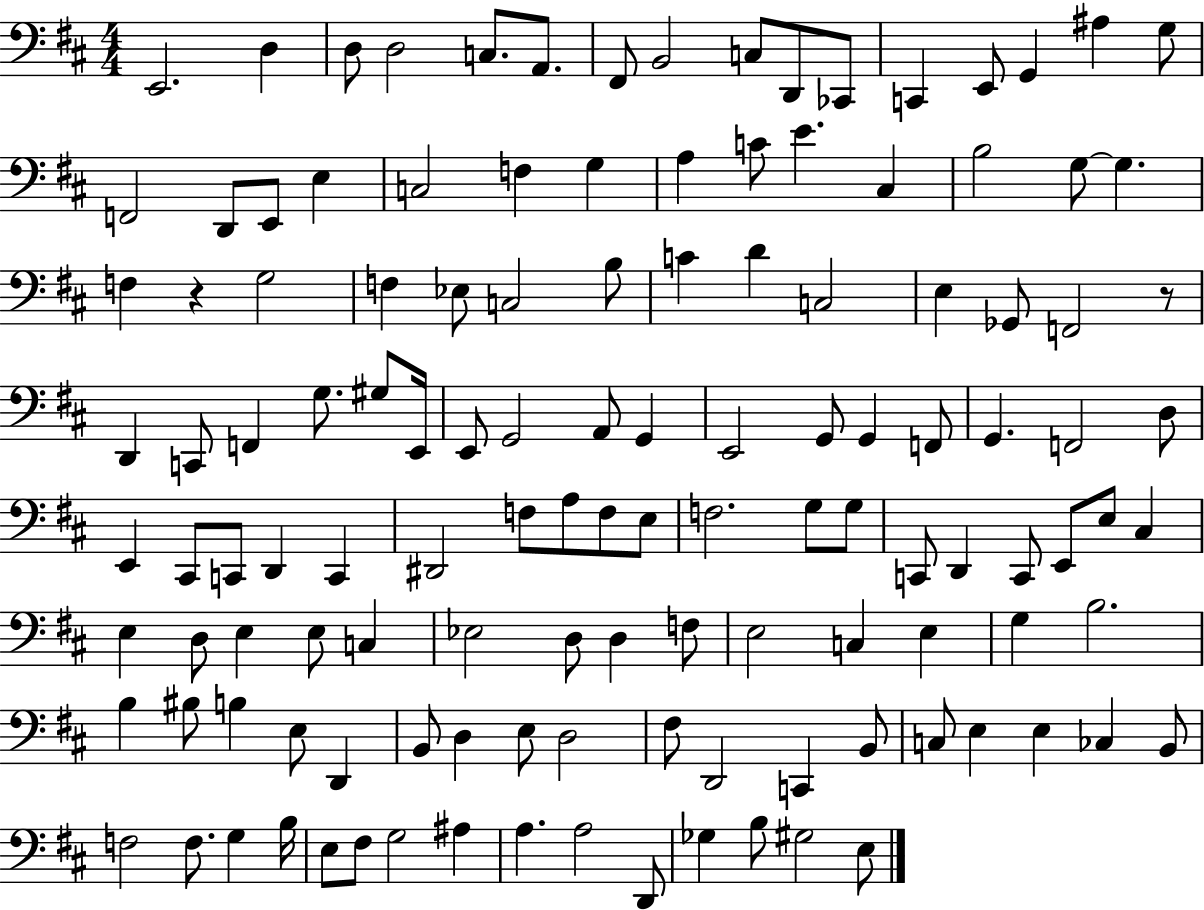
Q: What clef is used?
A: bass